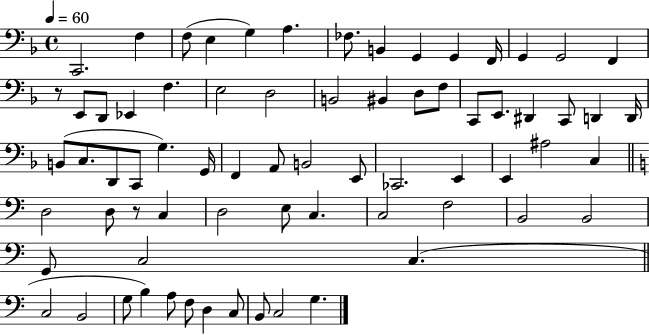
X:1
T:
M:C
L:1/8
Q:1/4=60
K:F clef=bass
C,,6 F,2 | (F, E,2 G,2) A,3 | _F,3/2 =B,,2 G,,2 G,,2 =F,,/2 | G,,2 G,,4 F,,2 |
z E,, D,, _E,,2 F,3 | E,4 D,4 | =B,,4 ^B,,2 D, F, | C,, E,,3/2 ^D,,2 C,, =D,,2 =D,,/2 |
(=B,, C,3/2 D,, C,, G,3) G,,/2 | F,,2 A,, =B,,4 E,, | _C,,6 E,,2 | E,,2 ^A,4 C,2 ||
K:C clef=bass
D,4 D, z C,2 | D,4 E, C,3 | C,4 F,4 | B,,4 B,,4 |
G,, C,4 (C,3 ||
K:C clef=bass
C,4 B,,4 | G, B,2) A, F, D,2 C, | B,, C,4 G,3 |]